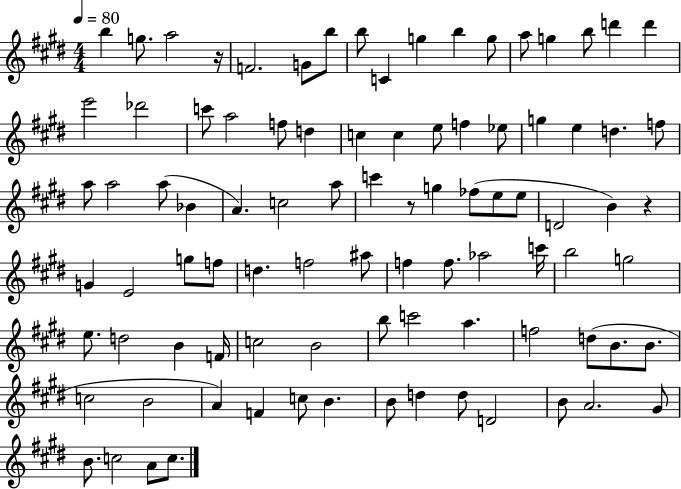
B5/q G5/e. A5/h R/s F4/h. G4/e B5/e B5/e C4/q G5/q B5/q G5/e A5/e G5/q B5/e D6/q D6/q E6/h Db6/h C6/e A5/h F5/e D5/q C5/q C5/q E5/e F5/q Eb5/e G5/q E5/q D5/q. F5/e A5/e A5/h A5/e Bb4/q A4/q. C5/h A5/e C6/q R/e G5/q Fb5/e E5/e E5/e D4/h B4/q R/q G4/q E4/h G5/e F5/e D5/q. F5/h A#5/e F5/q F5/e. Ab5/h C6/s B5/h G5/h E5/e. D5/h B4/q F4/s C5/h B4/h B5/e C6/h A5/q. F5/h D5/e B4/e. B4/e. C5/h B4/h A4/q F4/q C5/e B4/q. B4/e D5/q D5/e D4/h B4/e A4/h. G#4/e B4/e. C5/h A4/e C5/e.